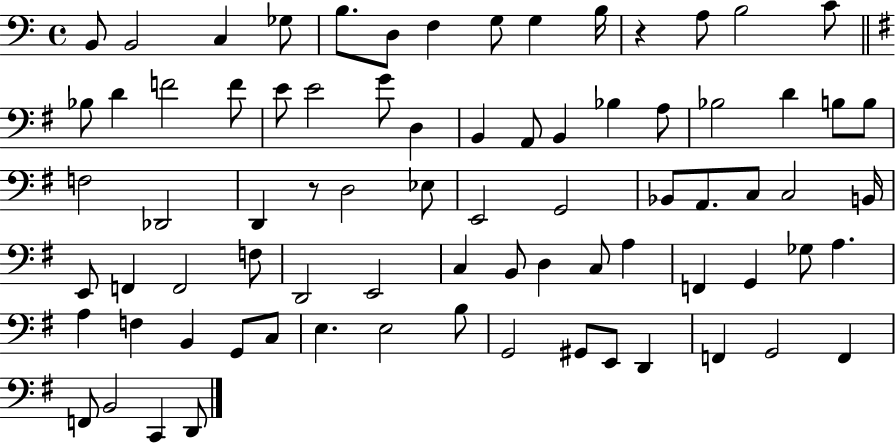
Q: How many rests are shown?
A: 2